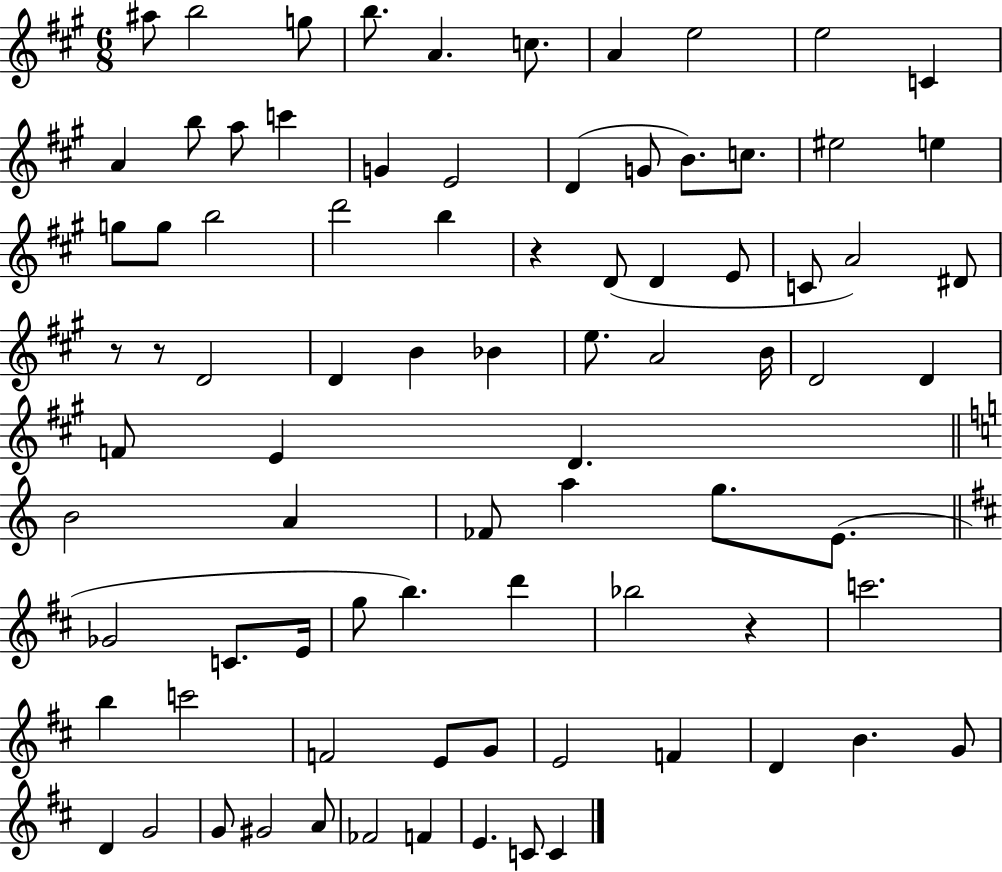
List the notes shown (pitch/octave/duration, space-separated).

A#5/e B5/h G5/e B5/e. A4/q. C5/e. A4/q E5/h E5/h C4/q A4/q B5/e A5/e C6/q G4/q E4/h D4/q G4/e B4/e. C5/e. E#5/h E5/q G5/e G5/e B5/h D6/h B5/q R/q D4/e D4/q E4/e C4/e A4/h D#4/e R/e R/e D4/h D4/q B4/q Bb4/q E5/e. A4/h B4/s D4/h D4/q F4/e E4/q D4/q. B4/h A4/q Fb4/e A5/q G5/e. E4/e. Gb4/h C4/e. E4/s G5/e B5/q. D6/q Bb5/h R/q C6/h. B5/q C6/h F4/h E4/e G4/e E4/h F4/q D4/q B4/q. G4/e D4/q G4/h G4/e G#4/h A4/e Fb4/h F4/q E4/q. C4/e C4/q